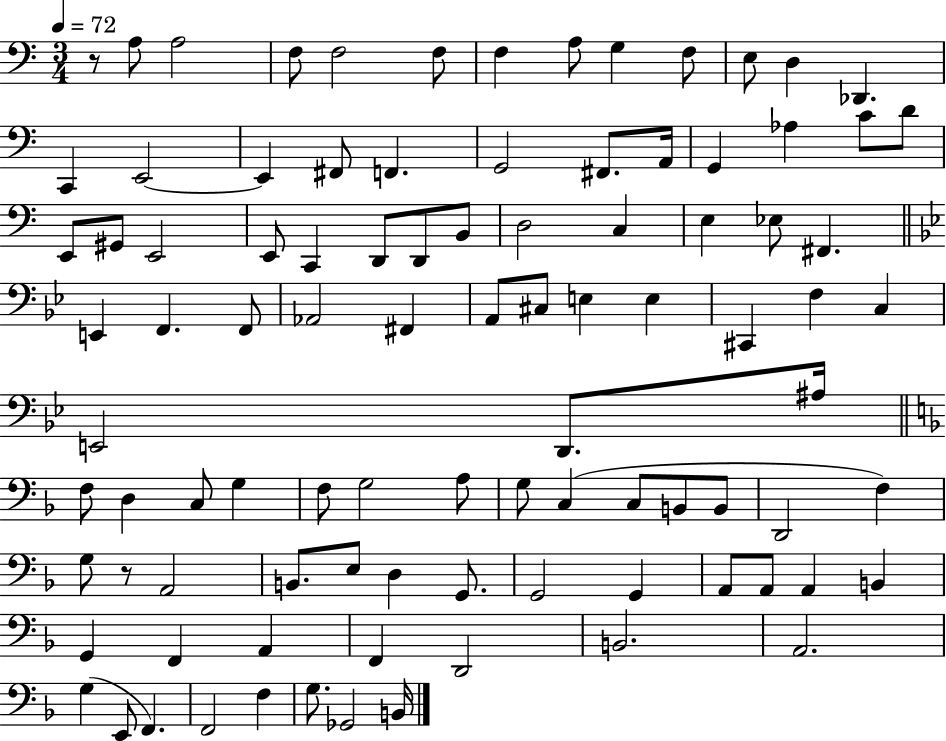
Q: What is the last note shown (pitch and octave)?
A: B2